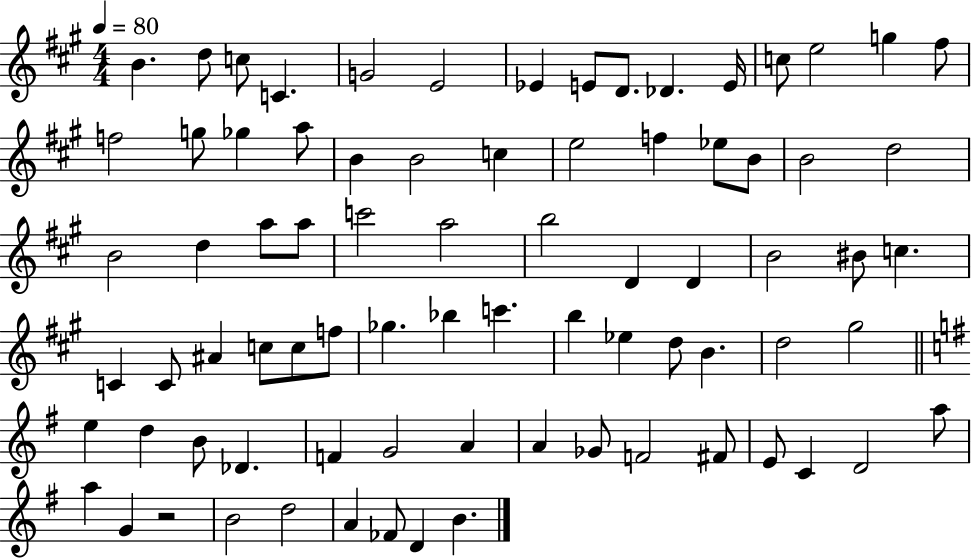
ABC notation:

X:1
T:
M:4/4
L:1/8
Q:1/4=80
K:A
B3 d =c =C3 | =G4 E4 | _E2 =E D3/2 _D3 =E/2 | =c e4 =g2 f |
=f4 =g _g2 a | B2 B4 =c2 | e4 =f2 _e B | B4 d4 |
B4 d2 a a | =c'4 a4 | b4 D2 D2 | B4 ^B =c3 |
=C2 =C ^A2 =c =c =f | _g3 _b2 =c'3 | b2 _e2 d B3 | d4 g4 ||
K:Em
e2 d2 B _D3 | =F2 G4 A2 | A2 _G =F4 ^F | E C2 D4 a |
a2 G2 z4 | B4 d4 | A2 _F D2 B3 |]